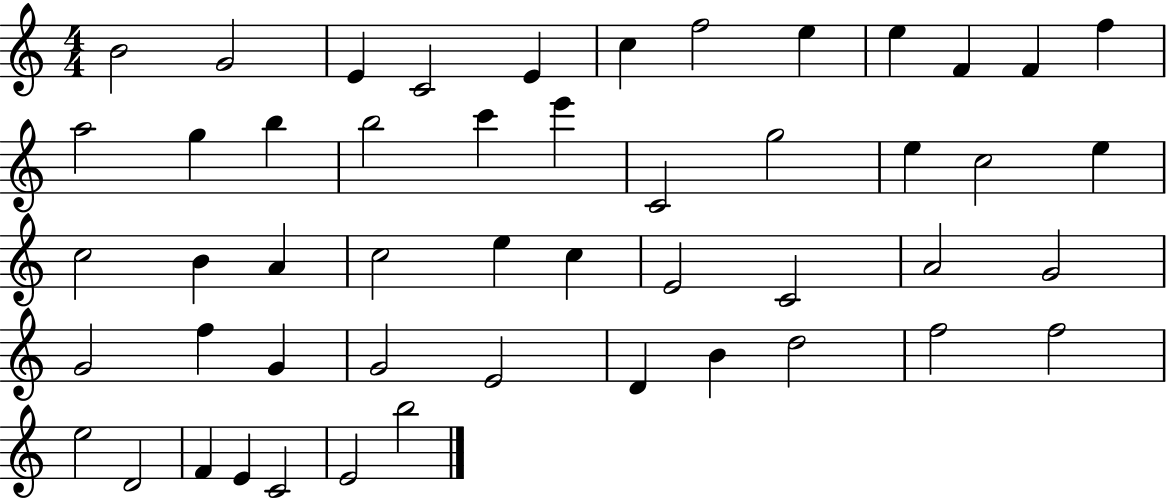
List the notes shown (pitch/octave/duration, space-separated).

B4/h G4/h E4/q C4/h E4/q C5/q F5/h E5/q E5/q F4/q F4/q F5/q A5/h G5/q B5/q B5/h C6/q E6/q C4/h G5/h E5/q C5/h E5/q C5/h B4/q A4/q C5/h E5/q C5/q E4/h C4/h A4/h G4/h G4/h F5/q G4/q G4/h E4/h D4/q B4/q D5/h F5/h F5/h E5/h D4/h F4/q E4/q C4/h E4/h B5/h